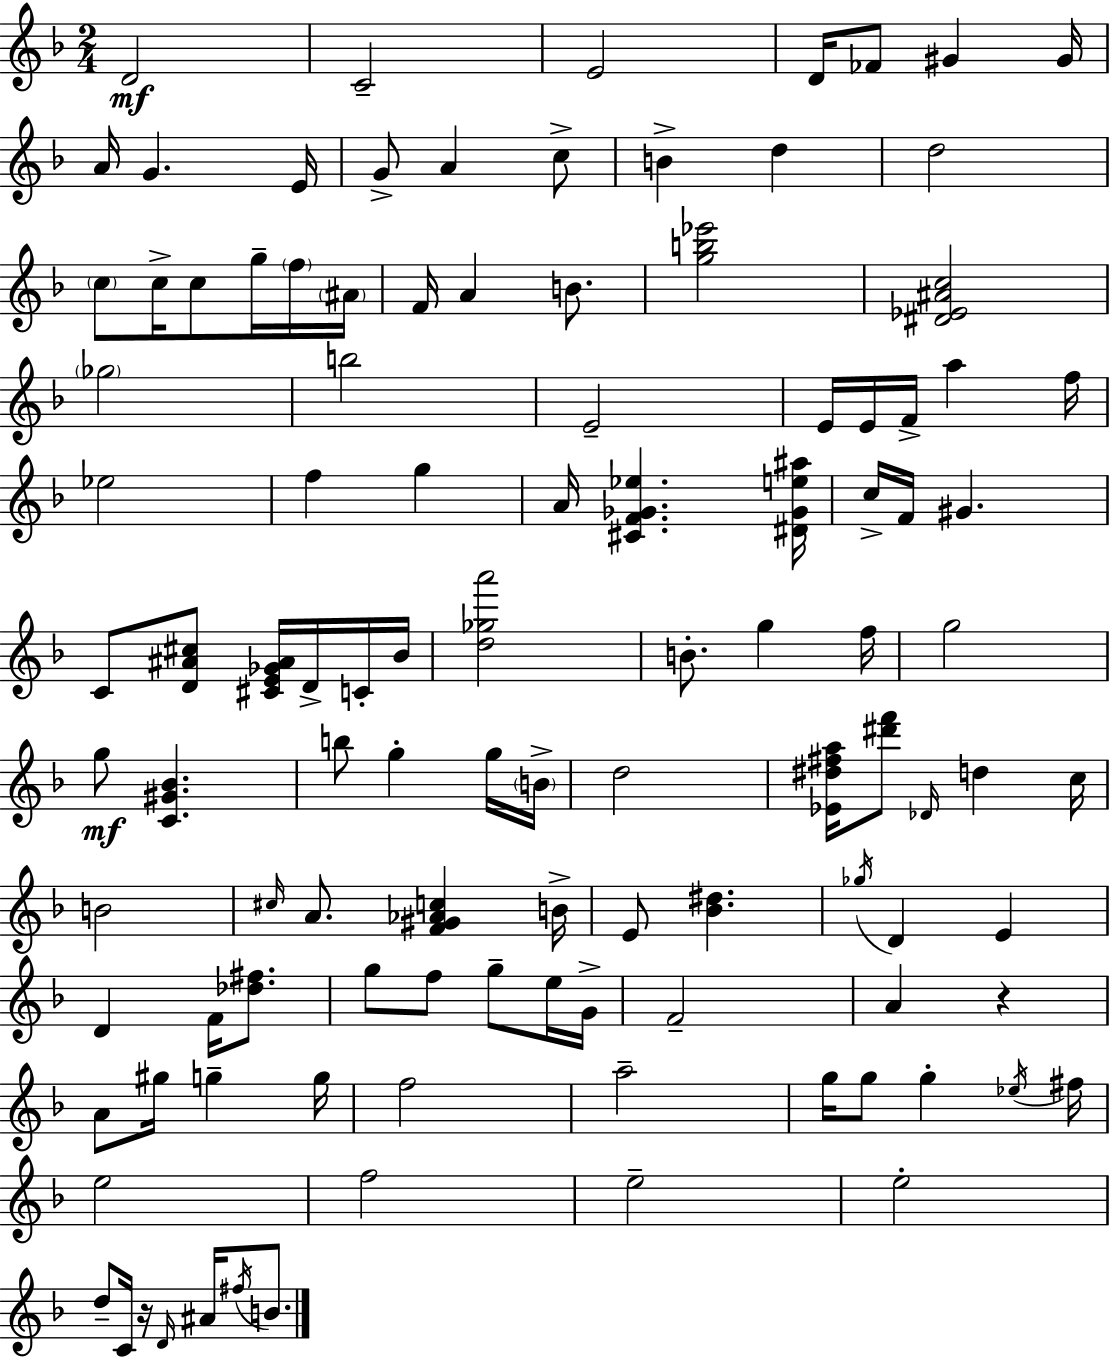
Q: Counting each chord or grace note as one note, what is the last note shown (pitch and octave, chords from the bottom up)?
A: B4